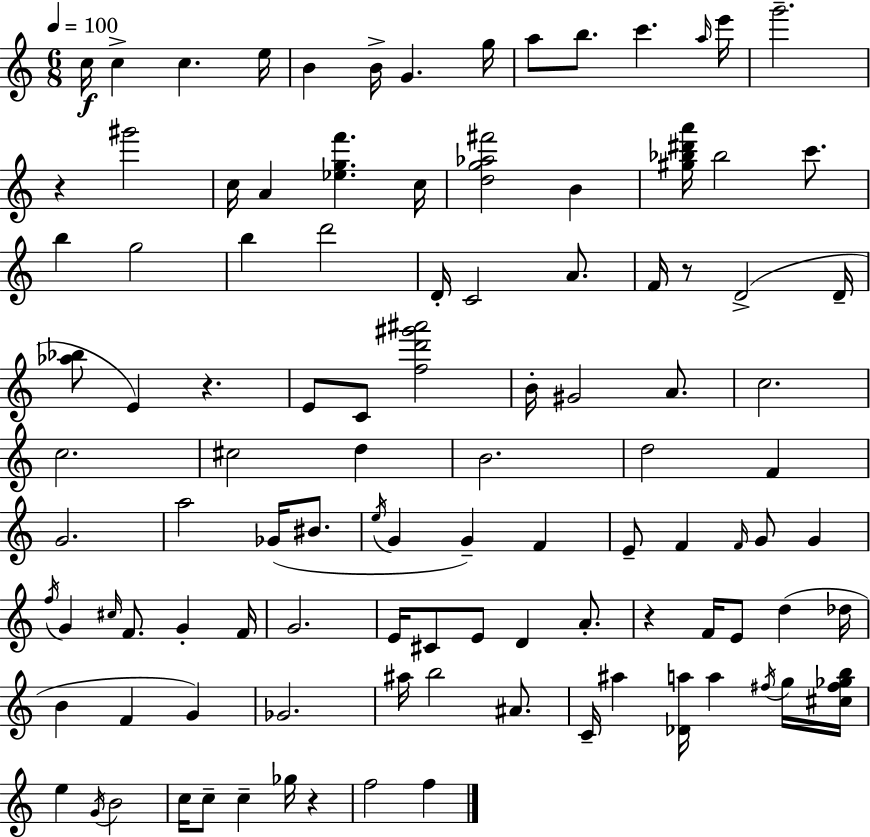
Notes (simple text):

C5/s C5/q C5/q. E5/s B4/q B4/s G4/q. G5/s A5/e B5/e. C6/q. {A5/s} E6/s G6/h. R/q G#6/h C5/s A4/q [Eb5,G5,F6]/q. C5/s [D5,G5,Ab5,F#6]/h B4/q [G#5,Bb5,D#6,A6]/s Bb5/h C6/e. B5/q G5/h B5/q D6/h D4/s C4/h A4/e. F4/s R/e D4/h D4/s [Ab5,Bb5]/e E4/q R/q. E4/e C4/e [F5,D6,G#6,A#6]/h B4/s G#4/h A4/e. C5/h. C5/h. C#5/h D5/q B4/h. D5/h F4/q G4/h. A5/h Gb4/s B#4/e. {E5/s} G4/q G4/q F4/q E4/e F4/q {F4/s} G4/e G4/q {F5/s} G4/q {C#5/s} F4/e. G4/q F4/s G4/h. E4/s C#4/e E4/e D4/q A4/e. R/q F4/s E4/e D5/q Db5/s B4/q F4/q G4/q Gb4/h. A#5/s B5/h A#4/e. C4/s A#5/q [Db4,A5]/s A5/q {F#5/s} G5/s [C#5,F#5,Gb5,B5]/s E5/q {G4/s} B4/h C5/s C5/e C5/q Gb5/s R/q F5/h F5/q